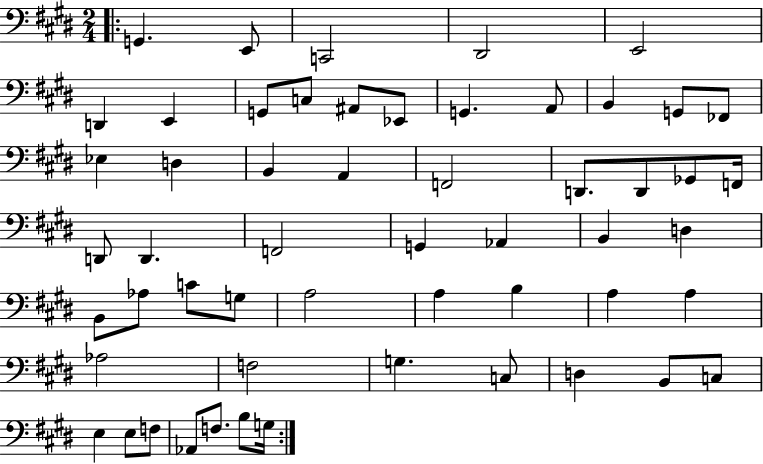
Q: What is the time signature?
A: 2/4